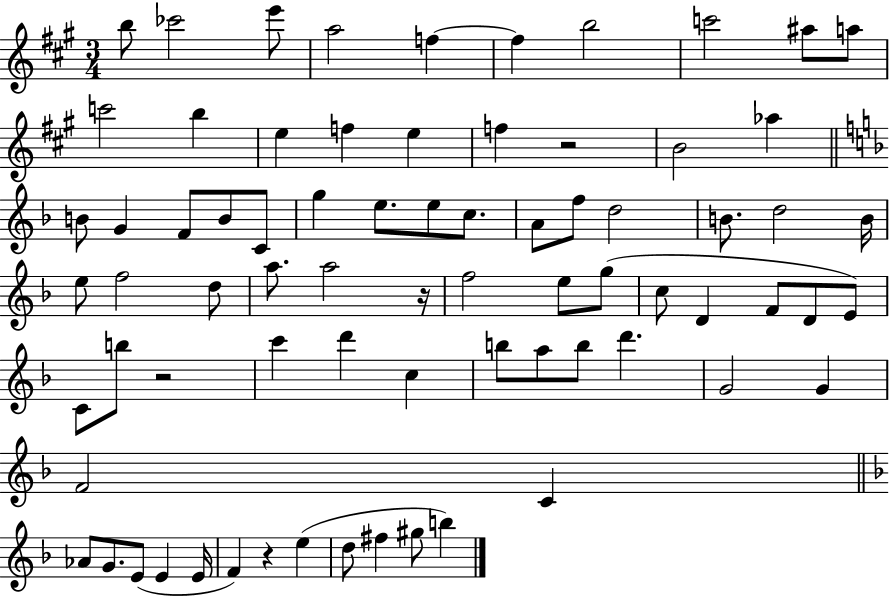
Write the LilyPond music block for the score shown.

{
  \clef treble
  \numericTimeSignature
  \time 3/4
  \key a \major
  b''8 ces'''2 e'''8 | a''2 f''4~ | f''4 b''2 | c'''2 ais''8 a''8 | \break c'''2 b''4 | e''4 f''4 e''4 | f''4 r2 | b'2 aes''4 | \break \bar "||" \break \key f \major b'8 g'4 f'8 b'8 c'8 | g''4 e''8. e''8 c''8. | a'8 f''8 d''2 | b'8. d''2 b'16 | \break e''8 f''2 d''8 | a''8. a''2 r16 | f''2 e''8 g''8( | c''8 d'4 f'8 d'8 e'8) | \break c'8 b''8 r2 | c'''4 d'''4 c''4 | b''8 a''8 b''8 d'''4. | g'2 g'4 | \break f'2 c'4 | \bar "||" \break \key d \minor aes'8 g'8. e'8( e'4 e'16 | f'4) r4 e''4( | d''8 fis''4 gis''8 b''4) | \bar "|."
}